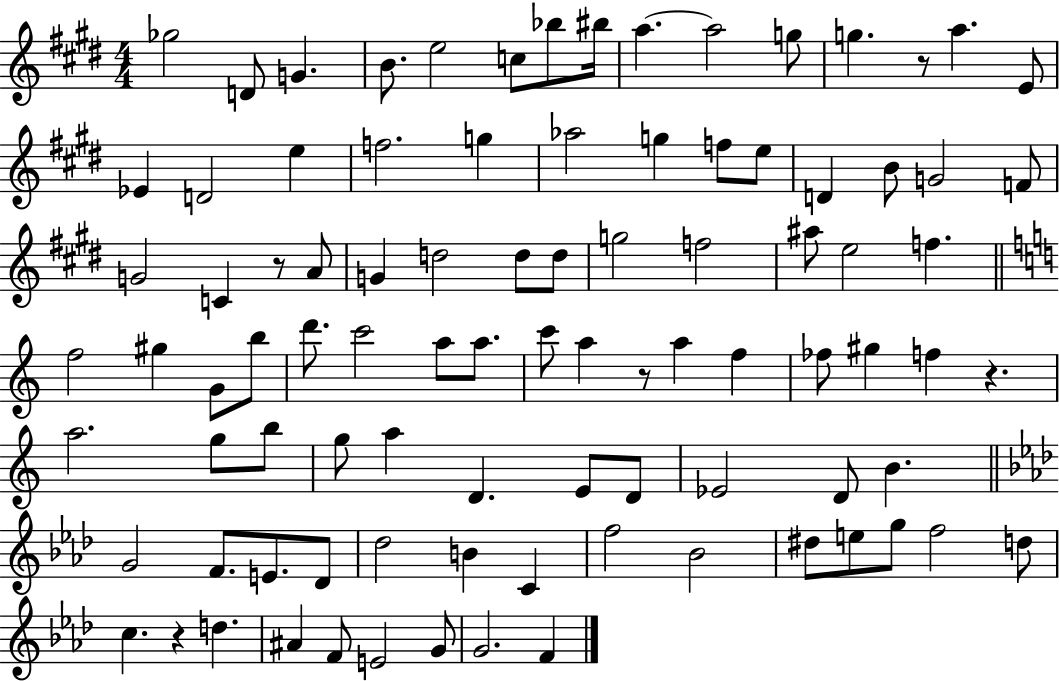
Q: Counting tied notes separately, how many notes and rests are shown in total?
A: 92